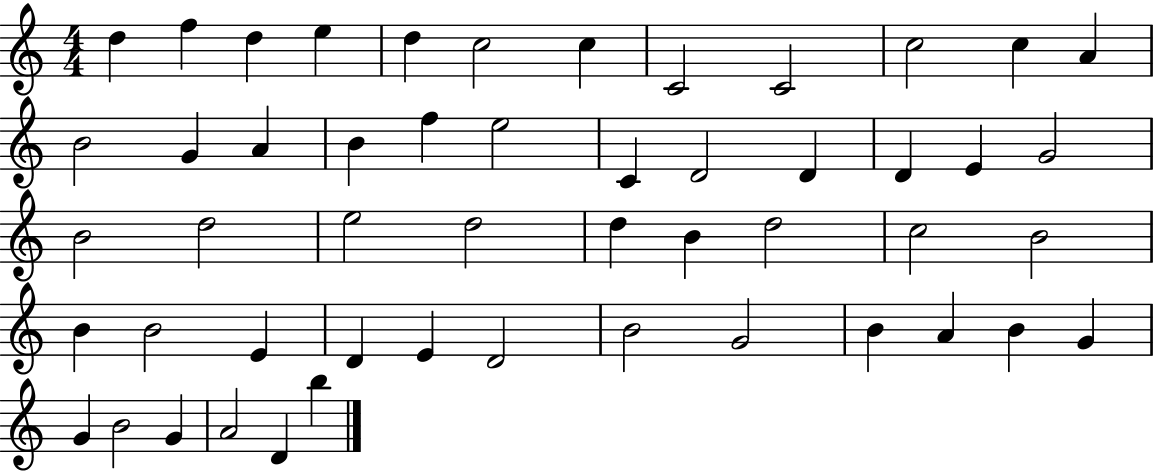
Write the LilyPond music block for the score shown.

{
  \clef treble
  \numericTimeSignature
  \time 4/4
  \key c \major
  d''4 f''4 d''4 e''4 | d''4 c''2 c''4 | c'2 c'2 | c''2 c''4 a'4 | \break b'2 g'4 a'4 | b'4 f''4 e''2 | c'4 d'2 d'4 | d'4 e'4 g'2 | \break b'2 d''2 | e''2 d''2 | d''4 b'4 d''2 | c''2 b'2 | \break b'4 b'2 e'4 | d'4 e'4 d'2 | b'2 g'2 | b'4 a'4 b'4 g'4 | \break g'4 b'2 g'4 | a'2 d'4 b''4 | \bar "|."
}